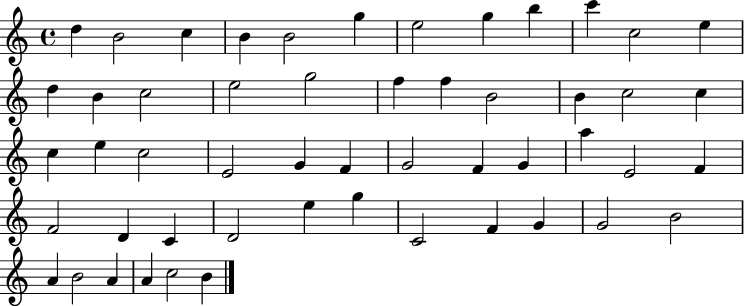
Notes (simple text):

D5/q B4/h C5/q B4/q B4/h G5/q E5/h G5/q B5/q C6/q C5/h E5/q D5/q B4/q C5/h E5/h G5/h F5/q F5/q B4/h B4/q C5/h C5/q C5/q E5/q C5/h E4/h G4/q F4/q G4/h F4/q G4/q A5/q E4/h F4/q F4/h D4/q C4/q D4/h E5/q G5/q C4/h F4/q G4/q G4/h B4/h A4/q B4/h A4/q A4/q C5/h B4/q